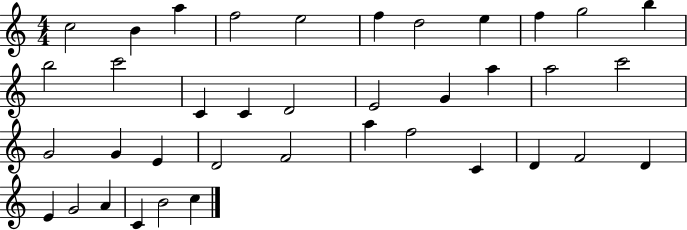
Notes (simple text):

C5/h B4/q A5/q F5/h E5/h F5/q D5/h E5/q F5/q G5/h B5/q B5/h C6/h C4/q C4/q D4/h E4/h G4/q A5/q A5/h C6/h G4/h G4/q E4/q D4/h F4/h A5/q F5/h C4/q D4/q F4/h D4/q E4/q G4/h A4/q C4/q B4/h C5/q